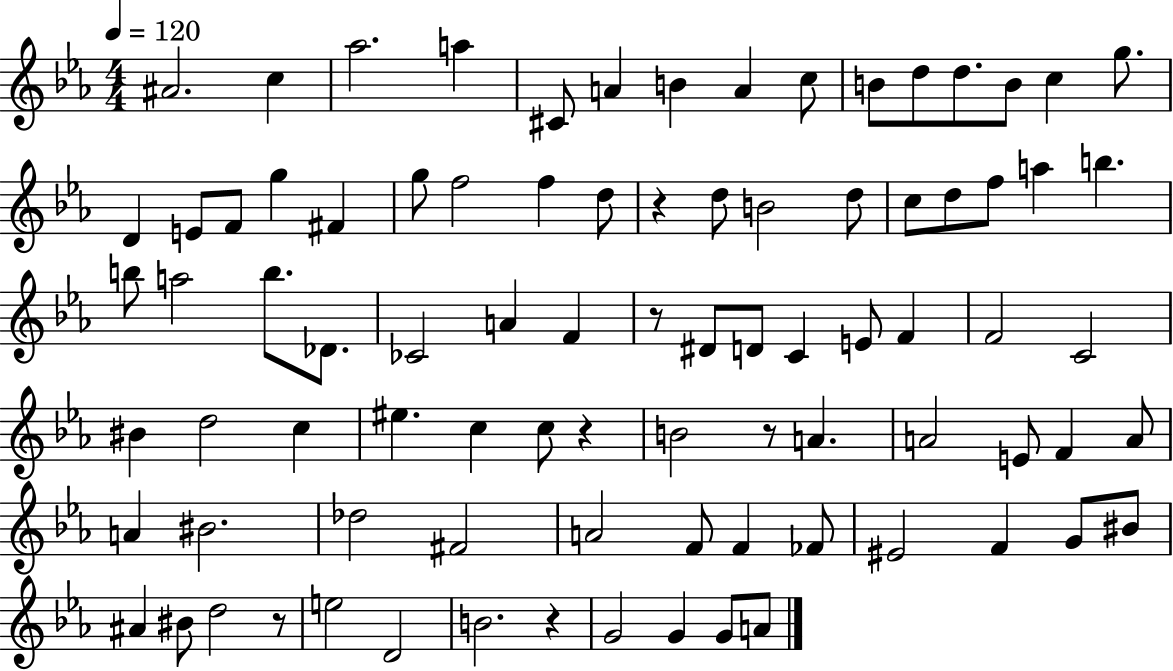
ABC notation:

X:1
T:
M:4/4
L:1/8
Q:1/4=120
K:Eb
^A6 c2 | a6 =a2 | ^C =A2 =B2 =A2 =c | =B d d3/2 =B c2 g3/2 |
D2 =E F g2 ^F2 | g f4 f2 d | z2 d =B4 d | c d f =a2 =b3 |
=b =a4 =b3/2 _D3/2 | _C4 =A2 F2 | z ^D =D C2 =E F2 | F4 C4 |
^B2 d4 c2 | ^e3 c2 c z2 | =B4 z =A3 | =A4 =E F2 =A |
=A2 ^B6 | _d4 ^F4 | =A4 F F2 _F | ^E4 F2 G ^B |
^A2 ^B d4 z | =e4 D4 | =B6 z2 | G4 G2 G =A |]